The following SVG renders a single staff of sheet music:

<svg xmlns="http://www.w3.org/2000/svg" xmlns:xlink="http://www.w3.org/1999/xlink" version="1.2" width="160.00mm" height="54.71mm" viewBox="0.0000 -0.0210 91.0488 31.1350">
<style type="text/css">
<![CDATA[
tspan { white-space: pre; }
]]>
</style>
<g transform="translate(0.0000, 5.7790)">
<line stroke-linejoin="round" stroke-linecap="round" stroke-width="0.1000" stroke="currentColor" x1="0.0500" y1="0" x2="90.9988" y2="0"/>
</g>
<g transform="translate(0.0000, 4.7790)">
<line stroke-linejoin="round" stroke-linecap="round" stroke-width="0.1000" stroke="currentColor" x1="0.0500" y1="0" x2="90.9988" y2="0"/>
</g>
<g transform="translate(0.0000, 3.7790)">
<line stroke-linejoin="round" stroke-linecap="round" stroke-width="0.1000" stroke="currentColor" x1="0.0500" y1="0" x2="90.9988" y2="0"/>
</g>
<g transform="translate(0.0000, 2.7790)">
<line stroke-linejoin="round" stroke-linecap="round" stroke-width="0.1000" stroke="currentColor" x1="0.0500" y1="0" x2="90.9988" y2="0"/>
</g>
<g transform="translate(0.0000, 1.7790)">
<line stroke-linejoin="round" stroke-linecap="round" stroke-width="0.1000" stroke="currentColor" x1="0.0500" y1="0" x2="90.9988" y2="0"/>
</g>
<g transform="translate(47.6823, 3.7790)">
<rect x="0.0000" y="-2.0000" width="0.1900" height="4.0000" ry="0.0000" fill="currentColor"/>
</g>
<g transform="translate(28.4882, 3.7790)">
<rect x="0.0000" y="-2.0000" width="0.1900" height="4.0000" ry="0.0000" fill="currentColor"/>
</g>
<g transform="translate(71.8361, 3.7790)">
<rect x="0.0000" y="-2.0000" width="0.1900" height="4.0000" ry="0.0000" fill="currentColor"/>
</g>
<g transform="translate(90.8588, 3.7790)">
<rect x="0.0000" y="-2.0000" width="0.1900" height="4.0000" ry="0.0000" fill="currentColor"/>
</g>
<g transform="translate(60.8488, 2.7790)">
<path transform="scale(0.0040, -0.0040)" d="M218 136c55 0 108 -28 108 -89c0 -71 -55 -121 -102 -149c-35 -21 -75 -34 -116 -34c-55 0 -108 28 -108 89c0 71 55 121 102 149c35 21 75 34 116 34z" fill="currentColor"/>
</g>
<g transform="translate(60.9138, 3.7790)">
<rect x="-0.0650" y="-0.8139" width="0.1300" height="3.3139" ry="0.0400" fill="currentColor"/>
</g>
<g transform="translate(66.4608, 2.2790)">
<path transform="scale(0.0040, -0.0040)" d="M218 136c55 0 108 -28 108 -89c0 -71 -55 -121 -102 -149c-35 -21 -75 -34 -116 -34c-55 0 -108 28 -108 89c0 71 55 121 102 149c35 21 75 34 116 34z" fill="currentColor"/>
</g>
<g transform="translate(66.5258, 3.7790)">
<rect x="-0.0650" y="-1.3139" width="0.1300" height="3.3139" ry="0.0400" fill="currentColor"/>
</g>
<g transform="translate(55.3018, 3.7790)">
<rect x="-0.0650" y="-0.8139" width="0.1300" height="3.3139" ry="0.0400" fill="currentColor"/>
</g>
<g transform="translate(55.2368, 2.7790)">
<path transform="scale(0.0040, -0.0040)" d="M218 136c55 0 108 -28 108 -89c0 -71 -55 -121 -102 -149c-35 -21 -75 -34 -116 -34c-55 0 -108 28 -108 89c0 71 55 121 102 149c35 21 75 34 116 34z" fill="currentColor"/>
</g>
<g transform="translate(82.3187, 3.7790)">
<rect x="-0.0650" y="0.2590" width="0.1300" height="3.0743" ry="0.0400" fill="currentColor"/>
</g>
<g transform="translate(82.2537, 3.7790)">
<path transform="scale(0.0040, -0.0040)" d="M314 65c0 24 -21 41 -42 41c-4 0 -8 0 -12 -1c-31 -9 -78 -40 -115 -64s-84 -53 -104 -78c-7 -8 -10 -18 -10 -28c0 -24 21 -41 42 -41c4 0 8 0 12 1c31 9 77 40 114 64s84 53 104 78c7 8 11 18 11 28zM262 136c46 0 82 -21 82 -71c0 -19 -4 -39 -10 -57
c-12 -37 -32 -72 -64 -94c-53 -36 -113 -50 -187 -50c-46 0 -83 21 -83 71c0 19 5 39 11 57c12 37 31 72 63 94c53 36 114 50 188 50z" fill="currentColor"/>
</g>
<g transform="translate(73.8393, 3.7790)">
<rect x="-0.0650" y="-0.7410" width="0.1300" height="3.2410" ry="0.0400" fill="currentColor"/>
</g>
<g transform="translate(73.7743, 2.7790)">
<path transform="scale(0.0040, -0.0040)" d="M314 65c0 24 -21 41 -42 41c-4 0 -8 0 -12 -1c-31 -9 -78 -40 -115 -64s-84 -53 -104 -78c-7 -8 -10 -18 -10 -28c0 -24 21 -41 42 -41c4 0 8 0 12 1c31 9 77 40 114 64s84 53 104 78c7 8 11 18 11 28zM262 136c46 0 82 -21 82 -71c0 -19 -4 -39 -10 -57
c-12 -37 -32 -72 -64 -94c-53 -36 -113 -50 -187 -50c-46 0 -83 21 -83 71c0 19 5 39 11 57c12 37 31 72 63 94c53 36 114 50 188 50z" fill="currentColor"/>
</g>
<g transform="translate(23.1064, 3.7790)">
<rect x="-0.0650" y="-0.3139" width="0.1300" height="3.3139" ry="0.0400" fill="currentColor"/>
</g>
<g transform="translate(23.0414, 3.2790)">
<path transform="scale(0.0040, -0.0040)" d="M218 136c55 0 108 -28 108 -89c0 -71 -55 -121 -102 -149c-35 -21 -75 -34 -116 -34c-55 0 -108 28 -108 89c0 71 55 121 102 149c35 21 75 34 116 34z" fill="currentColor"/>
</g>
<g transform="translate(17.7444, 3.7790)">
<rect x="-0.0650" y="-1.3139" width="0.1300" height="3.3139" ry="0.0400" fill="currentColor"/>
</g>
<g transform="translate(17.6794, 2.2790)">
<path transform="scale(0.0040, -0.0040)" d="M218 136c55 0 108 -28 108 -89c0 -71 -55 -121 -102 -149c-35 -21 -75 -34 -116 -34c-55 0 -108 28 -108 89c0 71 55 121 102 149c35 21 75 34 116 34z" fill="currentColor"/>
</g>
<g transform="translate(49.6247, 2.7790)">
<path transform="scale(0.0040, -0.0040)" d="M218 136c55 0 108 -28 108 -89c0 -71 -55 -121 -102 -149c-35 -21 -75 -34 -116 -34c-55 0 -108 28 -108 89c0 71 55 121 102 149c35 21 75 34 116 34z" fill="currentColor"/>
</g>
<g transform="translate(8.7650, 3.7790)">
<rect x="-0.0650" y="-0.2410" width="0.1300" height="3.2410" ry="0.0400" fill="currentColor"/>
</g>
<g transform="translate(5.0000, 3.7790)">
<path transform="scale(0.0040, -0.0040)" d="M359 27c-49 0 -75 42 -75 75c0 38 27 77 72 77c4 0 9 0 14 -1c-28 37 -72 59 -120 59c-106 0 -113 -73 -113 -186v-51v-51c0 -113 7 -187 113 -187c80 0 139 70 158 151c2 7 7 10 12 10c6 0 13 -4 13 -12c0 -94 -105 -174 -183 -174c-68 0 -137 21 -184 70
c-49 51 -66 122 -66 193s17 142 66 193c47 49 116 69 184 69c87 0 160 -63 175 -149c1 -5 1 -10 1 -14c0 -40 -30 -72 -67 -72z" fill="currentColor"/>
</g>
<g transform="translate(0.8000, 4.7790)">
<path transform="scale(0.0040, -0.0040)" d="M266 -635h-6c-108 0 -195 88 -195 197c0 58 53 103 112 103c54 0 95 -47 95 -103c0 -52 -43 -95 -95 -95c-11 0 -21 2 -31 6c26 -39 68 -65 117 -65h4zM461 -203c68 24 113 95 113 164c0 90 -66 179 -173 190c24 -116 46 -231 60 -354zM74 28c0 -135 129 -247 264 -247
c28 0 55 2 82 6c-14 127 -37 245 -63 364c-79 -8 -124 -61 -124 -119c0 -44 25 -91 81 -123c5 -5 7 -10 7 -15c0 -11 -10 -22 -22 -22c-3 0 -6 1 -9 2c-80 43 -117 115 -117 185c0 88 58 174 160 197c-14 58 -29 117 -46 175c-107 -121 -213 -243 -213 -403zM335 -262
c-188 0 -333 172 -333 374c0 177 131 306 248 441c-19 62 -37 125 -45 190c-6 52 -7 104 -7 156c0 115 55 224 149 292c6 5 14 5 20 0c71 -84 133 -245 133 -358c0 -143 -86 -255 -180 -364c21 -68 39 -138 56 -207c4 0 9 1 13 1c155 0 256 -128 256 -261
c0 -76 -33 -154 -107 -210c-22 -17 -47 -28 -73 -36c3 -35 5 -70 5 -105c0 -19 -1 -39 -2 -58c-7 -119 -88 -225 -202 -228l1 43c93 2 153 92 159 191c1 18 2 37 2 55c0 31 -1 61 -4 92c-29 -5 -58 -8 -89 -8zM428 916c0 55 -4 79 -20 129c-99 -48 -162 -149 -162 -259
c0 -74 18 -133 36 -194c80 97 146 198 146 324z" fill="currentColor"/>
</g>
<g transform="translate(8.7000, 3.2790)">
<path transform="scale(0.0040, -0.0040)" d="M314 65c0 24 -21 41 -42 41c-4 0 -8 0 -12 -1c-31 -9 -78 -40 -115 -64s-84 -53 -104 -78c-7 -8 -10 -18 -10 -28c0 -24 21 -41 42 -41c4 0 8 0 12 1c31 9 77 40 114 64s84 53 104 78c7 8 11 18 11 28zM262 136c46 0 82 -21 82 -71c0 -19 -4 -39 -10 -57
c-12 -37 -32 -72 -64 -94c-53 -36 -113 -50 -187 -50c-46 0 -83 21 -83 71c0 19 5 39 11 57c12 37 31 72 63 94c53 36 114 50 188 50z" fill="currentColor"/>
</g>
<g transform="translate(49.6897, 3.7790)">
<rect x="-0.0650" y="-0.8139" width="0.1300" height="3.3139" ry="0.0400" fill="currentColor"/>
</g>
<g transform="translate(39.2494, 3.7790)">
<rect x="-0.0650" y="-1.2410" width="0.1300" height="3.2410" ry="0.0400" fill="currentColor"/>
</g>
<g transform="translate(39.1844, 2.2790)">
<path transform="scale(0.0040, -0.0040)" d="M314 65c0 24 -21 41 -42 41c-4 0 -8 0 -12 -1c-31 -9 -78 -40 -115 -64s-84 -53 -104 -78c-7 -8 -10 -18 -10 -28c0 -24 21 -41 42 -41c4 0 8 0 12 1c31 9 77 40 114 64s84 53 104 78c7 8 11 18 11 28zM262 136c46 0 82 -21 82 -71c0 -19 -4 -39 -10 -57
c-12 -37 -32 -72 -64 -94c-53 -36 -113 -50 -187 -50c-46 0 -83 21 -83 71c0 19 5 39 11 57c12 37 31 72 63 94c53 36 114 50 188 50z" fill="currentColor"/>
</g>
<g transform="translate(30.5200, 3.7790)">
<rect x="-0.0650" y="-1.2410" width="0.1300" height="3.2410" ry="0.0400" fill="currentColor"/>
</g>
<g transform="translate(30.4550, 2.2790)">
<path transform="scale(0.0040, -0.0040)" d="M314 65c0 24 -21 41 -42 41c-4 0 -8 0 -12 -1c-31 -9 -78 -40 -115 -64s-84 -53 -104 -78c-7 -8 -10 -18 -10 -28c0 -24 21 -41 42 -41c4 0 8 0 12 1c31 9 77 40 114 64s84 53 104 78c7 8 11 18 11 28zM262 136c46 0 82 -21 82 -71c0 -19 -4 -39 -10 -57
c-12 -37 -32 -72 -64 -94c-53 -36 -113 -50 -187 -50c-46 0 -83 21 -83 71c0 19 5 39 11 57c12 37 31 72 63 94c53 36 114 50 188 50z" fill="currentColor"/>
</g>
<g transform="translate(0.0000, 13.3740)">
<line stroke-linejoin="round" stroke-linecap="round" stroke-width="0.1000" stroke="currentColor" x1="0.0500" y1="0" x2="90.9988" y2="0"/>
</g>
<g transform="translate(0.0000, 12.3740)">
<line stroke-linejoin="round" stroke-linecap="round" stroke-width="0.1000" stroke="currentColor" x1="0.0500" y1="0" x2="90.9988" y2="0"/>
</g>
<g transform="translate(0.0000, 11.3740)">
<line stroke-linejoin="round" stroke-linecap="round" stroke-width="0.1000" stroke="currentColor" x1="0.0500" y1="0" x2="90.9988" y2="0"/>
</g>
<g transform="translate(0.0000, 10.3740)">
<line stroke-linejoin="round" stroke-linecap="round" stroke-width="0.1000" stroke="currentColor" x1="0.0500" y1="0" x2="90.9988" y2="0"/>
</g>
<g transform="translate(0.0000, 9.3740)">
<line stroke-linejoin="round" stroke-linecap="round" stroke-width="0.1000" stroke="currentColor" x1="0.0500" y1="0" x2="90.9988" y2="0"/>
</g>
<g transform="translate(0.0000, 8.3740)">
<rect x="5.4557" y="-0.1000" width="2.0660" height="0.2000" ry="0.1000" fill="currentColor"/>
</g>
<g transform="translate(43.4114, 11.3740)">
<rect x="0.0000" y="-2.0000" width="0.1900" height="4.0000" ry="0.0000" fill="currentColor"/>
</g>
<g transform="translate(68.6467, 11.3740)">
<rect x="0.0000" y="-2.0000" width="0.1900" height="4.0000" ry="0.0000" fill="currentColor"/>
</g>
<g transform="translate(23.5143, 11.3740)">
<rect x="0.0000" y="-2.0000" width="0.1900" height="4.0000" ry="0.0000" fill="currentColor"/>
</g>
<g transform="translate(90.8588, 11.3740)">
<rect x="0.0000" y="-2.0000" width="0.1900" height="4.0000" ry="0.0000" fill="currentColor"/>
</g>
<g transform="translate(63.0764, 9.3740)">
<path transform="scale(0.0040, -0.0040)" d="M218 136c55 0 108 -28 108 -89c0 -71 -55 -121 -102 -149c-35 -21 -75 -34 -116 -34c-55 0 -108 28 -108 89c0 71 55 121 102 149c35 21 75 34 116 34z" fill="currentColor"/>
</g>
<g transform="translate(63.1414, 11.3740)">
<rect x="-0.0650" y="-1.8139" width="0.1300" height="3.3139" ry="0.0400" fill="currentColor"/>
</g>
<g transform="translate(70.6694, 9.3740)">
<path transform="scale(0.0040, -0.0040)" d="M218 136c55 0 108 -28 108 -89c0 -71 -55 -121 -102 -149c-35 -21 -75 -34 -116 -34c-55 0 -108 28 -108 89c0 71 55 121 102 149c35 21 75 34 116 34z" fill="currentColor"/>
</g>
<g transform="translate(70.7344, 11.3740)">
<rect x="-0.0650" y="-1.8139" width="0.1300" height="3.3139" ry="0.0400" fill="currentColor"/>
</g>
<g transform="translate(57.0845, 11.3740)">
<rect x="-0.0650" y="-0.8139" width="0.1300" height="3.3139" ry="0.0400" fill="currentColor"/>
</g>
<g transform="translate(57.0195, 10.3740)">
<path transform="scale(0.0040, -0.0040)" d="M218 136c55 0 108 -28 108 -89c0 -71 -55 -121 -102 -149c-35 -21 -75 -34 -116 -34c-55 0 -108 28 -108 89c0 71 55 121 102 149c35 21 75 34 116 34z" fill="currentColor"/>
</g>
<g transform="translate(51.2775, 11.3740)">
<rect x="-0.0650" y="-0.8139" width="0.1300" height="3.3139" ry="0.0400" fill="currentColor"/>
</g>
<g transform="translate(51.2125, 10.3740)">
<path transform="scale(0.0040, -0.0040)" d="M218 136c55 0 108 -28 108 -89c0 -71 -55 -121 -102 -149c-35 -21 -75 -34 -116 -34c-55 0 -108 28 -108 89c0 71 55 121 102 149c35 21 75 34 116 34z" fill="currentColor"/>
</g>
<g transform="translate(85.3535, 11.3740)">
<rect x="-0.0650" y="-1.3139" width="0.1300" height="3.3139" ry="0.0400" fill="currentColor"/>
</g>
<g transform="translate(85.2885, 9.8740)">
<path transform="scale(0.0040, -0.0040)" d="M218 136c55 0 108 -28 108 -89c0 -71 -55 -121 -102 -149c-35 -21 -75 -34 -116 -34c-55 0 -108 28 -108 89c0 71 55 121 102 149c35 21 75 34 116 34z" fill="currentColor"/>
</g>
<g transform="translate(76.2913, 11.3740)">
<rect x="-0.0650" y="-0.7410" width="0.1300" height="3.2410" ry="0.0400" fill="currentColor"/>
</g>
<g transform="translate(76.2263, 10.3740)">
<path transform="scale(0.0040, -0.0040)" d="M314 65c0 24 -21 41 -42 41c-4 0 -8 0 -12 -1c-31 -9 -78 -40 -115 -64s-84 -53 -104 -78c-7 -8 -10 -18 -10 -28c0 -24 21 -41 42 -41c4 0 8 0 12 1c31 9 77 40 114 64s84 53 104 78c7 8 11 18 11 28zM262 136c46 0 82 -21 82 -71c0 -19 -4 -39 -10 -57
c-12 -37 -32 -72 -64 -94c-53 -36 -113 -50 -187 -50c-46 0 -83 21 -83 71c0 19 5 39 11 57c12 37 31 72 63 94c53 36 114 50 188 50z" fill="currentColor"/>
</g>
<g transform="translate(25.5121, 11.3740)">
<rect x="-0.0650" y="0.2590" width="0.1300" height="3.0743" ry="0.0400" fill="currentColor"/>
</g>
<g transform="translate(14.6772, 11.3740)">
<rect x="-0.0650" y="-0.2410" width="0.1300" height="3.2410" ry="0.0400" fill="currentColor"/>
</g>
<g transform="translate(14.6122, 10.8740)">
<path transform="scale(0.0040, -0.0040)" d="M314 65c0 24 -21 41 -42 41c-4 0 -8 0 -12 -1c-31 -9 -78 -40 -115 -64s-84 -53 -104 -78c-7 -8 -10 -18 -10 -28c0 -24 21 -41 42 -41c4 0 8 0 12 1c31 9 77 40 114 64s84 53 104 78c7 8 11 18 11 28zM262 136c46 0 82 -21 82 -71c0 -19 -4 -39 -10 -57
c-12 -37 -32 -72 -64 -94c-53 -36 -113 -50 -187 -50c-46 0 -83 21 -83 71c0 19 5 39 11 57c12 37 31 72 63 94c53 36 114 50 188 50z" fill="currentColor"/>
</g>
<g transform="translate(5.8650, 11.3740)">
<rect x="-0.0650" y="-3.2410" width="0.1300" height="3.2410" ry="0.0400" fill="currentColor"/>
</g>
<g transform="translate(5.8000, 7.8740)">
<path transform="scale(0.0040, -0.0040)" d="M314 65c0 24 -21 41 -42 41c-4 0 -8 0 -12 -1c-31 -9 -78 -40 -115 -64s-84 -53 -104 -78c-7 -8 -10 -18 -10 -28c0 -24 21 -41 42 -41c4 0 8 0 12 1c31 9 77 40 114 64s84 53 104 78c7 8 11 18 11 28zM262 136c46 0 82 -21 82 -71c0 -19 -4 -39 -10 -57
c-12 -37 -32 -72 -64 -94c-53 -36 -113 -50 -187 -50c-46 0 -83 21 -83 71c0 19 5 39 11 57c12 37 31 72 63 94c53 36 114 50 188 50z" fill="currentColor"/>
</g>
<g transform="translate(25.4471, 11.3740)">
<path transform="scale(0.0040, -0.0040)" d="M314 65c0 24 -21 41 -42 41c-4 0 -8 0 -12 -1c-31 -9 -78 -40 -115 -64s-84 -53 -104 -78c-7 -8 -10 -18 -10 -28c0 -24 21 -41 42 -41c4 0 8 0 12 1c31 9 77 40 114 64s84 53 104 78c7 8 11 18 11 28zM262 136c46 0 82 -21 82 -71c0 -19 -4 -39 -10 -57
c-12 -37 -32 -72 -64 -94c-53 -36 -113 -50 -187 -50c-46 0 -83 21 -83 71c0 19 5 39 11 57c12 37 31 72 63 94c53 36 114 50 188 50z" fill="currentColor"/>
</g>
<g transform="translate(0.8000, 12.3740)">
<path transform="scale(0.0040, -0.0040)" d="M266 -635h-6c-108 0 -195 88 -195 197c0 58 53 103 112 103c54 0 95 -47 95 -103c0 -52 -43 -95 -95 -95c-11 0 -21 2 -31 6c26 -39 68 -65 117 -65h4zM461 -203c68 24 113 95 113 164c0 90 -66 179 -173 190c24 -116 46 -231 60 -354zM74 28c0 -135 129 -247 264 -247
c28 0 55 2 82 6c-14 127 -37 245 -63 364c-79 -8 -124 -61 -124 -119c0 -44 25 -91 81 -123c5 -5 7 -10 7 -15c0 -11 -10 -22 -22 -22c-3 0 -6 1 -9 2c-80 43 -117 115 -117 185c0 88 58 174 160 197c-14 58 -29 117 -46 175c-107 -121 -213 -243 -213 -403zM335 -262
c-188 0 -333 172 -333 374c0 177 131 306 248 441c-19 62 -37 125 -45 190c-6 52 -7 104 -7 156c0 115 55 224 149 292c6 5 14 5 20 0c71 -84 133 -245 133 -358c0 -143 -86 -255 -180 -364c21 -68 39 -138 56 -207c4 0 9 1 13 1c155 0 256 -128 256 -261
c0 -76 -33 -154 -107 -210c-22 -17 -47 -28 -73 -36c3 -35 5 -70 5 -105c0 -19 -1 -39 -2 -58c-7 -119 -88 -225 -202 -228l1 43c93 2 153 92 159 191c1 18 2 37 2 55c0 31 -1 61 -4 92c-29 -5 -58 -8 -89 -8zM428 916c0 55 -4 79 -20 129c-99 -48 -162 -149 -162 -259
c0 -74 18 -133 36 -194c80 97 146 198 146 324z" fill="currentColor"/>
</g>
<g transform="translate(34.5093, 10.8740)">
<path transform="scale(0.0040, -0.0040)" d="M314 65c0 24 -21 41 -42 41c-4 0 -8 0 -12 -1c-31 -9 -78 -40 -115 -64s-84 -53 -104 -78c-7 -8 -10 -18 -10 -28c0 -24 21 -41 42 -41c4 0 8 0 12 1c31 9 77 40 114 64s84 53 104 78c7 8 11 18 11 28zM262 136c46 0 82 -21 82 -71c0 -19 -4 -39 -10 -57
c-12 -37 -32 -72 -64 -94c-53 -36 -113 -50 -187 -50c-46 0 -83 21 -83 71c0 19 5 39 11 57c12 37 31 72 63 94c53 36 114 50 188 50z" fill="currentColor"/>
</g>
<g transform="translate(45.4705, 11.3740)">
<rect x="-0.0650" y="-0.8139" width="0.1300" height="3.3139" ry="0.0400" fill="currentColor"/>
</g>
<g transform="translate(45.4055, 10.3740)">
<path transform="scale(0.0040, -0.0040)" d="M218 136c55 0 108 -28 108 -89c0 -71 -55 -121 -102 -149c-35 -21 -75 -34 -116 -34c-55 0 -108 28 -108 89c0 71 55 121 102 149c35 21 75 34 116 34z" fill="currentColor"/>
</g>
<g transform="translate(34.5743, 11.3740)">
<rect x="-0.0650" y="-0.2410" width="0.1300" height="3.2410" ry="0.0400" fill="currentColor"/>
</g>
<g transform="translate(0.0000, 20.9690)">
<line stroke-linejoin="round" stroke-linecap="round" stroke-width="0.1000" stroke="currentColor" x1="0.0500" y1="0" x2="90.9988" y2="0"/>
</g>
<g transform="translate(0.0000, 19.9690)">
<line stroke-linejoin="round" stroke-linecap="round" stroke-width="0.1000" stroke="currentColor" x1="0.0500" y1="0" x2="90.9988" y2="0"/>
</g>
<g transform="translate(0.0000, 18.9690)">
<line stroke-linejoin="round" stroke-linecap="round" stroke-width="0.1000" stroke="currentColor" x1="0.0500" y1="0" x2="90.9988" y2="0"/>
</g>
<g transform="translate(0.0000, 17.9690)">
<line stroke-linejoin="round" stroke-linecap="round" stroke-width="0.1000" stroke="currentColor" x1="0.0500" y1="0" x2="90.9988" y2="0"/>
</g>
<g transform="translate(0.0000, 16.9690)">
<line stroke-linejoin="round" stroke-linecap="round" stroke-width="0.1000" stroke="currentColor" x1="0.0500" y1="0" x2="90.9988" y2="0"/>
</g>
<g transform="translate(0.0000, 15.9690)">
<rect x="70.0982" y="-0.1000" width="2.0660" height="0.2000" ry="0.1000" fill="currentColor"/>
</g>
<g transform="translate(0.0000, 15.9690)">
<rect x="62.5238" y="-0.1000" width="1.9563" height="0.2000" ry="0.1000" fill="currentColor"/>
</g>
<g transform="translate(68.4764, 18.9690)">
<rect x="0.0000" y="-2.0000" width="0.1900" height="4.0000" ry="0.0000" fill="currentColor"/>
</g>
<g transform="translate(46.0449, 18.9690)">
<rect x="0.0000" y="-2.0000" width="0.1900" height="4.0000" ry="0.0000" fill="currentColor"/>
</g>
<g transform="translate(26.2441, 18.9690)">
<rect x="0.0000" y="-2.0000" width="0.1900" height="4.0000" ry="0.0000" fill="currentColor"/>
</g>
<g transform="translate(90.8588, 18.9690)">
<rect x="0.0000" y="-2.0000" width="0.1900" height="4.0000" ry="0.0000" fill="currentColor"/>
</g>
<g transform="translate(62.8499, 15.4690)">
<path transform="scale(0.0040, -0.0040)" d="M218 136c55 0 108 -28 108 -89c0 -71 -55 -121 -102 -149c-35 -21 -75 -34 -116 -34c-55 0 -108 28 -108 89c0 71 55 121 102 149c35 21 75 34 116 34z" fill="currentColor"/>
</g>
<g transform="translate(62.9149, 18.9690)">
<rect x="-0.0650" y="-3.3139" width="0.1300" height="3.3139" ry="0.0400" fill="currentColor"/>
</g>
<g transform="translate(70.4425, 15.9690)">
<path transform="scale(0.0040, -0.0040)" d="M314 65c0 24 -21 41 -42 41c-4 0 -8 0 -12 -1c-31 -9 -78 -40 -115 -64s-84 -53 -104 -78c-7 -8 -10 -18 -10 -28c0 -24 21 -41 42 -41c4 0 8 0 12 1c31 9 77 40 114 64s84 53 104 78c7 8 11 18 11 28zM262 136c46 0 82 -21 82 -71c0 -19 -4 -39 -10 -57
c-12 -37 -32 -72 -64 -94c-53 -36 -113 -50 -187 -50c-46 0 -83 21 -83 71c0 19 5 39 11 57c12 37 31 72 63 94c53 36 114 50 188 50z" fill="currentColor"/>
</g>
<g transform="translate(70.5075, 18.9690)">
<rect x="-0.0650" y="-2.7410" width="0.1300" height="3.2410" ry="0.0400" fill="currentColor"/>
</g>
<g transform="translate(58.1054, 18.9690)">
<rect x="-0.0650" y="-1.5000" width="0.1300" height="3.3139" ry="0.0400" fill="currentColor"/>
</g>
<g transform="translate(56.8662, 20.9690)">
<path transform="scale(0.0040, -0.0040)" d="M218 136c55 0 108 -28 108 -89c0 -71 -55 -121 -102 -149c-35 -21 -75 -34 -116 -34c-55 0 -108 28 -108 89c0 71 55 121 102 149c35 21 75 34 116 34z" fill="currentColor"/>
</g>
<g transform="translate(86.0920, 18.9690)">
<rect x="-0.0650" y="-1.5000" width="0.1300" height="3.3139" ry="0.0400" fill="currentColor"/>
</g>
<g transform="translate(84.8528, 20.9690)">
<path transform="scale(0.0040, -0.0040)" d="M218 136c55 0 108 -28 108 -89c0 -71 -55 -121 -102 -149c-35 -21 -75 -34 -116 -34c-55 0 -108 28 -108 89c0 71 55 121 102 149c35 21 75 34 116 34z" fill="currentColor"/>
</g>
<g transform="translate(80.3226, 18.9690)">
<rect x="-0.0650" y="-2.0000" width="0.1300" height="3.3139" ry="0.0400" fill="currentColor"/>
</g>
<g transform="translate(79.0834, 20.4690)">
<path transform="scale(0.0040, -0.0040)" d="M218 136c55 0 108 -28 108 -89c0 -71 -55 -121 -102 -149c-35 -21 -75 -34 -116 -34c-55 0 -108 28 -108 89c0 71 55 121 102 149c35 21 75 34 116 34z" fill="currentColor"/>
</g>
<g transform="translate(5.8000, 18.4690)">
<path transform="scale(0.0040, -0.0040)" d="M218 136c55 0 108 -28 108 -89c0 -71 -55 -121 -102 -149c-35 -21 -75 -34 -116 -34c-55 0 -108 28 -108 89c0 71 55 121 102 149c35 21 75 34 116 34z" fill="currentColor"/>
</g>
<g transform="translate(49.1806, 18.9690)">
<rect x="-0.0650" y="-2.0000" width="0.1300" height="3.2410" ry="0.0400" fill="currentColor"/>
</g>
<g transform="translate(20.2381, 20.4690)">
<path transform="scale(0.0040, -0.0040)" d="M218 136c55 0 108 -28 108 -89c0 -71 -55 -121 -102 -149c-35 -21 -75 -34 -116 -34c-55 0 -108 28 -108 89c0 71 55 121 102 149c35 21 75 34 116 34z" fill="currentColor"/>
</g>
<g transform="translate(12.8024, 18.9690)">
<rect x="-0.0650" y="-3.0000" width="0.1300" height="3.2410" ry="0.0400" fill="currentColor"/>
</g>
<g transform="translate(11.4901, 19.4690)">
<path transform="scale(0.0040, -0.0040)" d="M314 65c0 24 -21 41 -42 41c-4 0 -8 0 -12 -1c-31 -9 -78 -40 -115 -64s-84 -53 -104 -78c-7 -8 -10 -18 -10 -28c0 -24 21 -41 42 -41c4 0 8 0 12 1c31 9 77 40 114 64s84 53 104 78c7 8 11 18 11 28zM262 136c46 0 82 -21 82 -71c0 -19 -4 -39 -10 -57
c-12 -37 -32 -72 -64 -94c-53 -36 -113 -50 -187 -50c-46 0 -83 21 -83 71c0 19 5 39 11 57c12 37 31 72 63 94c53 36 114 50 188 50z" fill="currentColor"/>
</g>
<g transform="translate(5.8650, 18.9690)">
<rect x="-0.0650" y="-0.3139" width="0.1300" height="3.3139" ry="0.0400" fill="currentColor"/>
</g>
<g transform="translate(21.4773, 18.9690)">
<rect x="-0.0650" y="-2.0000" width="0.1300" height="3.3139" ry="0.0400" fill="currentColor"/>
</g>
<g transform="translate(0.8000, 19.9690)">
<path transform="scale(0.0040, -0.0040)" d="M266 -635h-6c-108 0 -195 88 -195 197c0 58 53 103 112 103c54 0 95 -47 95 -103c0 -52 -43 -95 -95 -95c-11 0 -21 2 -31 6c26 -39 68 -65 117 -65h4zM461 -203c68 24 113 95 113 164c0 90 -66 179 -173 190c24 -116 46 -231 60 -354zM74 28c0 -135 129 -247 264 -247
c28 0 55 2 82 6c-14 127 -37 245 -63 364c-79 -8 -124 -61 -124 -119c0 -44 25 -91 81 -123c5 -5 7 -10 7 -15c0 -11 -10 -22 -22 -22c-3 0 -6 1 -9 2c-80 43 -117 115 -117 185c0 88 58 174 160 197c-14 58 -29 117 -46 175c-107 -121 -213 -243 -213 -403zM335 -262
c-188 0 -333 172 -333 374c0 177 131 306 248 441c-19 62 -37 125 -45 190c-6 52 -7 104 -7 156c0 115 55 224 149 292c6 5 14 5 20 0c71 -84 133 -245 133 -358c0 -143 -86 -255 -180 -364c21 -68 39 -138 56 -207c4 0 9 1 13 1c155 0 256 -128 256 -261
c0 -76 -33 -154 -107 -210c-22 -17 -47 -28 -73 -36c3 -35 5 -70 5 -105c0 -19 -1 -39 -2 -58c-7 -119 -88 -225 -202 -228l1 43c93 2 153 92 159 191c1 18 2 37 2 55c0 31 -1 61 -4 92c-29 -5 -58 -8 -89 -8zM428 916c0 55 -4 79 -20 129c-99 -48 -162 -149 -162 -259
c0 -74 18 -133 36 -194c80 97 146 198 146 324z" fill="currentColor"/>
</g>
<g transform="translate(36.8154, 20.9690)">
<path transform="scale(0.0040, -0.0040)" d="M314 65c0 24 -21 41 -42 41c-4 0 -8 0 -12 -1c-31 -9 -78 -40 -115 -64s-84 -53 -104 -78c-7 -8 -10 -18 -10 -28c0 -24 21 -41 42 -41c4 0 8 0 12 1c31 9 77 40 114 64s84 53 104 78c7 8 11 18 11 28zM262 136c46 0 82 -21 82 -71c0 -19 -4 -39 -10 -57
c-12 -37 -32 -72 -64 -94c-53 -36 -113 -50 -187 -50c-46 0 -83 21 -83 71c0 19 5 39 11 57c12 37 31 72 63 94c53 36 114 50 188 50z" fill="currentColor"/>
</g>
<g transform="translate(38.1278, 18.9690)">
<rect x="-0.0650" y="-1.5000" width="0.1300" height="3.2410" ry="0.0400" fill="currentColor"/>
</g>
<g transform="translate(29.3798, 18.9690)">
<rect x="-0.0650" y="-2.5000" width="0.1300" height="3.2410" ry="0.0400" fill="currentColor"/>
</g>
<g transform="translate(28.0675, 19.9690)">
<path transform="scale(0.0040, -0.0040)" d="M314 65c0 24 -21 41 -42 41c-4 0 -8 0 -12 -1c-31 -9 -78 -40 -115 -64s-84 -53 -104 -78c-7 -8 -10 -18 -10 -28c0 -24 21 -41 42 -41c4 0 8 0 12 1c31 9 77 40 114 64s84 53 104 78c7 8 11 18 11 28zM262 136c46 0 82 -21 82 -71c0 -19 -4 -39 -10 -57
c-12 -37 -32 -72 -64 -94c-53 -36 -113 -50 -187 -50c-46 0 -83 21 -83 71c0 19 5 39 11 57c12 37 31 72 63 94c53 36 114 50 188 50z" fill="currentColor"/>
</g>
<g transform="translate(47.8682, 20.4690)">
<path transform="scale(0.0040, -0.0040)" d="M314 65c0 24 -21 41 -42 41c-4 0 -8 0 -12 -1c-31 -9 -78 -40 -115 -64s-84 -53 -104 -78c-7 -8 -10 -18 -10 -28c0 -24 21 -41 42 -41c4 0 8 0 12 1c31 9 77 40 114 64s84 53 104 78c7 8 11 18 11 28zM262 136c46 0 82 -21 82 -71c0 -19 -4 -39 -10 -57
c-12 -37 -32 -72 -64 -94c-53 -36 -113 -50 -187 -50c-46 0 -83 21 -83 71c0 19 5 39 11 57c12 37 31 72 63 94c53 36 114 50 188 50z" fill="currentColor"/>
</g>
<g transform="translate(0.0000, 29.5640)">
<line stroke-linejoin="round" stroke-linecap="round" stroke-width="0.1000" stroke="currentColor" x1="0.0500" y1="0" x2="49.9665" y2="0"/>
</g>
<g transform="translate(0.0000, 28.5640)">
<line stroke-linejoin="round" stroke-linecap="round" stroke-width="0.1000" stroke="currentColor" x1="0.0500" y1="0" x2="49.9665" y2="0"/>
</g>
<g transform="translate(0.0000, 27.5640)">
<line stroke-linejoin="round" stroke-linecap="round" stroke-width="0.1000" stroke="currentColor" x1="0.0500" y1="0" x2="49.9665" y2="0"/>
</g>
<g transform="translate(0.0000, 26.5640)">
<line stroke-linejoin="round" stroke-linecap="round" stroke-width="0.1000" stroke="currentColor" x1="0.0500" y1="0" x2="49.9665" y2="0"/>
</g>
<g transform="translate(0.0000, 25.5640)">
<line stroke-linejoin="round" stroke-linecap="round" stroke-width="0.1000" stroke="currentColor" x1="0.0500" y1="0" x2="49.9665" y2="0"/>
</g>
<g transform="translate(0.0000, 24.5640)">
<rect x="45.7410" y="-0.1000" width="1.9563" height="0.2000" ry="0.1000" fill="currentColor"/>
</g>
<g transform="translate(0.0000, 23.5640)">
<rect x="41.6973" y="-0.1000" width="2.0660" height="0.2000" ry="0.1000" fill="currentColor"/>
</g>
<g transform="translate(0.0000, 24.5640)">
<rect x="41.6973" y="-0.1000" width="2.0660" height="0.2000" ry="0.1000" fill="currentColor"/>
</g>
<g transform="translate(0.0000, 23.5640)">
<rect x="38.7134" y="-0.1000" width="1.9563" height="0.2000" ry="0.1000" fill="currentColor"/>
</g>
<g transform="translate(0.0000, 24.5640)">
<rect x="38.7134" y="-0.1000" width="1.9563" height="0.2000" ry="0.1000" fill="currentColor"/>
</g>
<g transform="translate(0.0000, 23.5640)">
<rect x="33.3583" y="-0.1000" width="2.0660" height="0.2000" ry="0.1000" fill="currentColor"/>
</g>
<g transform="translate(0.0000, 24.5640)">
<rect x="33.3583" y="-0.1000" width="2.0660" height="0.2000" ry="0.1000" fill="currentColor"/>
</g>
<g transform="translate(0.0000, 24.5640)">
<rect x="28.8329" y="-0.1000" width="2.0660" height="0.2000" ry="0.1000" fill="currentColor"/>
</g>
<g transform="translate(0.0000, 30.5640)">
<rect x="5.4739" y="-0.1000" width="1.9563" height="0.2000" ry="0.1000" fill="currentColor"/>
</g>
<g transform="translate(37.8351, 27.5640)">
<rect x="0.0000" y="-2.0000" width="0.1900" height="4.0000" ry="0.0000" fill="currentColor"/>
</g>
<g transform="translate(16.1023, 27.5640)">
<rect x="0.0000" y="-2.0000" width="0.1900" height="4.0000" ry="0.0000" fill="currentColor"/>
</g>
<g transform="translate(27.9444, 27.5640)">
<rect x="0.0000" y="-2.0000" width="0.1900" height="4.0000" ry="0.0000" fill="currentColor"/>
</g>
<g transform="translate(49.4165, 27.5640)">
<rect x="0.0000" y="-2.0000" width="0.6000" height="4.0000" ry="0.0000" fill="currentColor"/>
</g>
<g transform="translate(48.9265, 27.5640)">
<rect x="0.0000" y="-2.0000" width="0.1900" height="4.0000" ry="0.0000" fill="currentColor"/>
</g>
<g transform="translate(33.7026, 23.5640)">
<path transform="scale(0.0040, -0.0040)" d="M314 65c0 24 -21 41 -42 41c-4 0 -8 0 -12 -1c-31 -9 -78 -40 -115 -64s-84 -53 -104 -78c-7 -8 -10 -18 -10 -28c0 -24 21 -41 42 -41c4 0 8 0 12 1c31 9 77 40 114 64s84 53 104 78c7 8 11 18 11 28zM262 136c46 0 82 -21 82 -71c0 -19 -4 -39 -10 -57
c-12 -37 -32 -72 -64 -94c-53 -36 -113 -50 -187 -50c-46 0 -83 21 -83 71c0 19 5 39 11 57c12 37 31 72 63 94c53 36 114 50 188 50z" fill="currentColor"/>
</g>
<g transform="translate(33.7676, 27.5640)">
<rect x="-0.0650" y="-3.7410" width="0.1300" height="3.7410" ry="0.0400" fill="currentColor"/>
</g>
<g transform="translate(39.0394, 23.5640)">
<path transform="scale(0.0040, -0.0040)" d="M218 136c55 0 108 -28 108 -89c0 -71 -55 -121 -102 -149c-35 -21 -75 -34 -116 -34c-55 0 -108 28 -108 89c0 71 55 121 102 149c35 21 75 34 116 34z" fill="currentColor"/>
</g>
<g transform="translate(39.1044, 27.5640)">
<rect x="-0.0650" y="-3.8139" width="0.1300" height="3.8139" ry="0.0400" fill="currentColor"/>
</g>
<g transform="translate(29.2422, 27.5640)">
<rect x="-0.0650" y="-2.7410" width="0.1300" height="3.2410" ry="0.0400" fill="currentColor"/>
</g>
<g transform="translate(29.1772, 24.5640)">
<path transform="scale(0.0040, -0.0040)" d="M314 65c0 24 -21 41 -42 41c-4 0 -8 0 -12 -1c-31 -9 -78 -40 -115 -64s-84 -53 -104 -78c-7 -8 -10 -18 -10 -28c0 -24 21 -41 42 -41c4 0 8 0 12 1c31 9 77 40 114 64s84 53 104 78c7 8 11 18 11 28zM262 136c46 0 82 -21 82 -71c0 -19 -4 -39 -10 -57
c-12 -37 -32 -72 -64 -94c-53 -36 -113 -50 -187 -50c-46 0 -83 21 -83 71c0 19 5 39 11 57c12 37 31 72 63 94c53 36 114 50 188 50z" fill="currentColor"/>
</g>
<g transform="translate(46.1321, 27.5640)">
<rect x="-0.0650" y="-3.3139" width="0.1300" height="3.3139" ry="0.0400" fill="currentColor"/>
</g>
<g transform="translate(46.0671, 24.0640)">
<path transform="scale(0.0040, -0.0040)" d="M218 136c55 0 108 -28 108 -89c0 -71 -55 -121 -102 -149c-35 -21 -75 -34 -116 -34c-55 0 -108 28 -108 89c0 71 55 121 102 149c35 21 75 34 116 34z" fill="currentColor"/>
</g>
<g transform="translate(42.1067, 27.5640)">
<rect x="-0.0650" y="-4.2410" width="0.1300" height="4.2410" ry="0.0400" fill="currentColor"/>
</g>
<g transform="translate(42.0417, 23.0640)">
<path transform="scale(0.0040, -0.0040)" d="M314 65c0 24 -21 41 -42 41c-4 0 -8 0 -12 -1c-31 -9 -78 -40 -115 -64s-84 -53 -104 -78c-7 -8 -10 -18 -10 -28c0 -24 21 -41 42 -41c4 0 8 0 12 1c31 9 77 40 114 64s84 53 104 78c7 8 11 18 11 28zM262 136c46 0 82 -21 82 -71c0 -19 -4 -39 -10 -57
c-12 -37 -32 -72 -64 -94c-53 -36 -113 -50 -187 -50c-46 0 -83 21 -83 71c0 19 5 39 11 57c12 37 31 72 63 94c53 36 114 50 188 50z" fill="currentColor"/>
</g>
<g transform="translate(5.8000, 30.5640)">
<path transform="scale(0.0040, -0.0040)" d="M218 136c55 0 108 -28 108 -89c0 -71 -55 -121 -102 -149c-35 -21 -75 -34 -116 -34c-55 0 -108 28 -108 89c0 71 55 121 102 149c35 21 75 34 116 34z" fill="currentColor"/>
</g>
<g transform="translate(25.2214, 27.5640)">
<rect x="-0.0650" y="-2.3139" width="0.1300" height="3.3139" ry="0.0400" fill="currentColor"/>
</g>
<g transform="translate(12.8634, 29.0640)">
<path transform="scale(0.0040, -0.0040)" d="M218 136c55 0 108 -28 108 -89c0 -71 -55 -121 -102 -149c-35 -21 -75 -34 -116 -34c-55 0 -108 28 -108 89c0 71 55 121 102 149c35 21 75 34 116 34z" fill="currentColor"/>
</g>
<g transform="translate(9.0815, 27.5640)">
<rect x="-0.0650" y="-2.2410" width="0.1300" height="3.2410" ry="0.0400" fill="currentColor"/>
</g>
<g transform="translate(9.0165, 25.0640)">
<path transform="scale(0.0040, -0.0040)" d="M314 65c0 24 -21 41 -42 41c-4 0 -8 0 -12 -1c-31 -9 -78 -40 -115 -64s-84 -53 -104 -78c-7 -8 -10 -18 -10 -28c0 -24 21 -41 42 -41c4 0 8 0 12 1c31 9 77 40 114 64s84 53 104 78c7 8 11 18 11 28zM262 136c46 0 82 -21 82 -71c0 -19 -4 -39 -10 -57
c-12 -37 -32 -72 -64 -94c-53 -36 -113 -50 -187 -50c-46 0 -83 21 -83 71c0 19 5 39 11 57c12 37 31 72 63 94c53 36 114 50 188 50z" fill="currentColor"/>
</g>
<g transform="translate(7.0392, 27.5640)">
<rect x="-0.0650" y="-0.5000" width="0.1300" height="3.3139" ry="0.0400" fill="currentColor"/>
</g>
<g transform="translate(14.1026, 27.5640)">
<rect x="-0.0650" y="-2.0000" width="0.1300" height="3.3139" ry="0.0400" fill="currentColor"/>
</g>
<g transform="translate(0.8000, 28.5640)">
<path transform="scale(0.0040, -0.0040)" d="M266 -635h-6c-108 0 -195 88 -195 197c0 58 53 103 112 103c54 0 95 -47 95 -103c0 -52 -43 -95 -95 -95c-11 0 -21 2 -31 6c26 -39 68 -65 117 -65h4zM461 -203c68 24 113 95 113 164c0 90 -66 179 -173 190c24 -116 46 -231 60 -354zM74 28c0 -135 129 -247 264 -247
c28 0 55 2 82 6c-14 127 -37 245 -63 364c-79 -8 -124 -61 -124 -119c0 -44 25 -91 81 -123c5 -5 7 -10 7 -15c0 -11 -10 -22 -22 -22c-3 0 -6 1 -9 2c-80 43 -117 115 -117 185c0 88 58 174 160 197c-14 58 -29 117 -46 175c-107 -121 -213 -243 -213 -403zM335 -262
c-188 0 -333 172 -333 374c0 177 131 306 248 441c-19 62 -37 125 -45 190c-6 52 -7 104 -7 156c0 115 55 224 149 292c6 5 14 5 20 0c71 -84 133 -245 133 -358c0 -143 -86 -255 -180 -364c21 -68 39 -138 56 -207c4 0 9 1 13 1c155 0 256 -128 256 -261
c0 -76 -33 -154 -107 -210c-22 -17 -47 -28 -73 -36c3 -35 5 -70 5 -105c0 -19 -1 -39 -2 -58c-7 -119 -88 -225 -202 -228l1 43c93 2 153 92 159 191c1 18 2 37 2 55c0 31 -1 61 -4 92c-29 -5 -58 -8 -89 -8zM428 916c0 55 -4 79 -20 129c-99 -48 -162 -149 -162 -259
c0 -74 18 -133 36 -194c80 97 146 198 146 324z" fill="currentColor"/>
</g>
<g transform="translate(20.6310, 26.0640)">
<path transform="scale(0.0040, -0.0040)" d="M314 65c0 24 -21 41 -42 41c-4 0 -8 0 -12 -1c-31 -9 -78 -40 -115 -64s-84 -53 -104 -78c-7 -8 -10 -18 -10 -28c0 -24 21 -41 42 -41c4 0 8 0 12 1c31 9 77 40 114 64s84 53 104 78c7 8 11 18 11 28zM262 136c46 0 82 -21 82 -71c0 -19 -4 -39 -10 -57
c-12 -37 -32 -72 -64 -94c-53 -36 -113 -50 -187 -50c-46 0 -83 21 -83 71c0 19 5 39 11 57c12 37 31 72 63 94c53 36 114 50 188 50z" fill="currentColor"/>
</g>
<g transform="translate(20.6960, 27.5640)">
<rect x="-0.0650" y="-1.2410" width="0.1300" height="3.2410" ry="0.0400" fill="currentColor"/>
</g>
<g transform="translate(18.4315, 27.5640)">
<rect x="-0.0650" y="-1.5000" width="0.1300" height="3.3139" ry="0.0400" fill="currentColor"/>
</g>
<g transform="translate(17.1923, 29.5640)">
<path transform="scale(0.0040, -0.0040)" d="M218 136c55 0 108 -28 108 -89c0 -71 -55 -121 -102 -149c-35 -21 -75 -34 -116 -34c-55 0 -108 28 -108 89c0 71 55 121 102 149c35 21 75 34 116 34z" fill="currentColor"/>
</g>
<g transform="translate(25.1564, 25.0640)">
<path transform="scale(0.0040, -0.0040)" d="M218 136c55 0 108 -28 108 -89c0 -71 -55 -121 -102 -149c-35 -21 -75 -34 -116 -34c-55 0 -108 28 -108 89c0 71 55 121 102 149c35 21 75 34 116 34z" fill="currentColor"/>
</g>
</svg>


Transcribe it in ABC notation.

X:1
T:
M:C
L:1/8
K:C
c4 e2 c2 | e4 e4 | d2 d2 d2 e2 | d4 B4 |
b4 c4 | B4 c4 | d2 d2 d2 f2 | f2 d4 e2 |
c2 A4 F2 | G4 E4 | F4 E2 b2 | a4 F2 E2 |
C2 g4 F2 | E2 e4 g2 | a4 c'4 | c'2 d'4 b2 |]